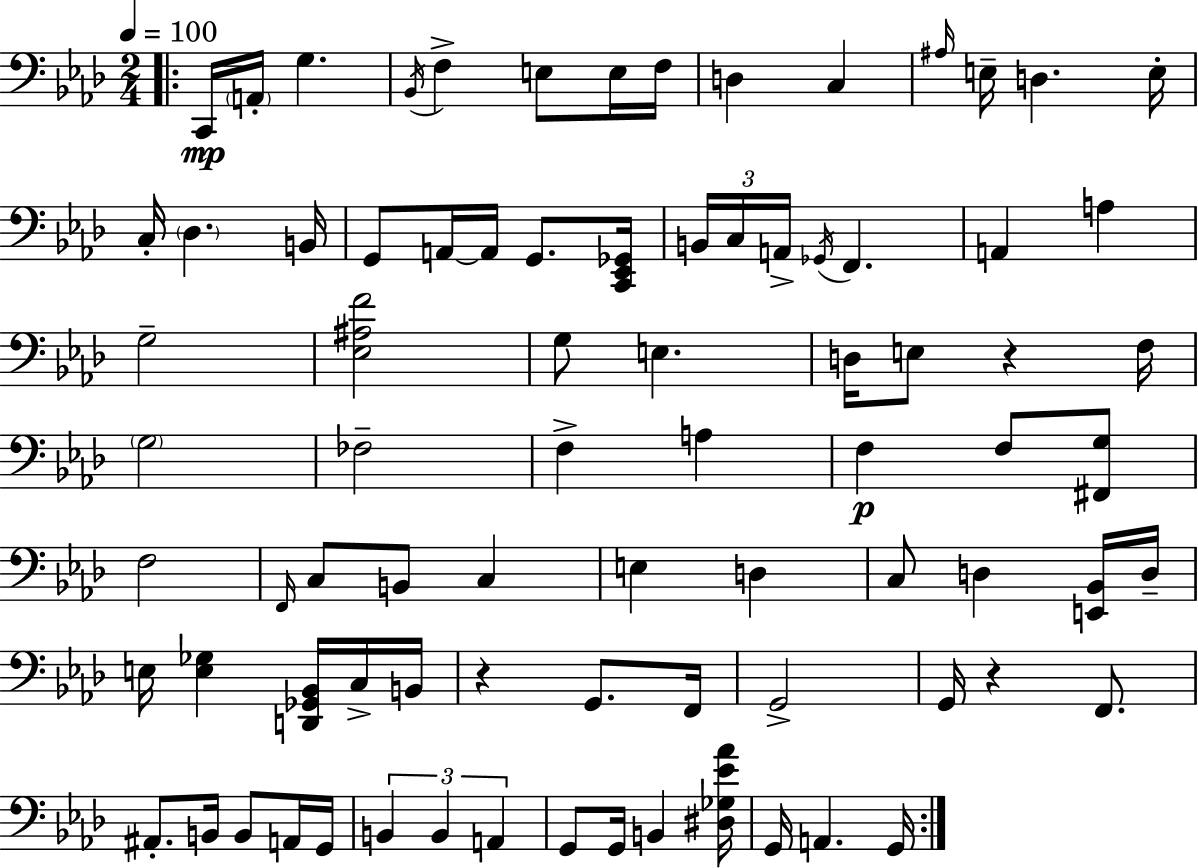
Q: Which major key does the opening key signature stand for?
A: Ab major